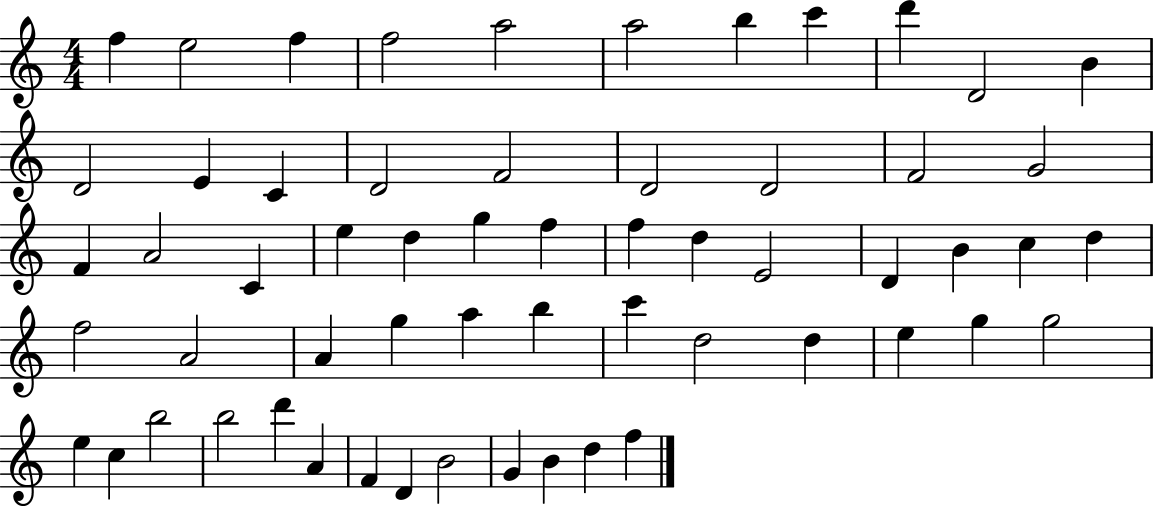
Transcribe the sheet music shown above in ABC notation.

X:1
T:
M:4/4
L:1/8
K:C
f2 e4 f2 | f4 a4 | a4 b2 c'2 | d'2 D4 B2 |
D4 E2 C2 | D4 F4 | D4 D4 | F4 G4 |
F2 A4 C2 | e2 d2 g2 f2 | f2 d2 E4 | D2 B2 c2 d2 |
f4 A4 | A2 g2 a2 b2 | c'2 d4 d2 | e2 g2 g4 |
e2 c2 b4 | b4 d'2 A2 | F2 D2 B4 | G2 B2 d2 f2 |]